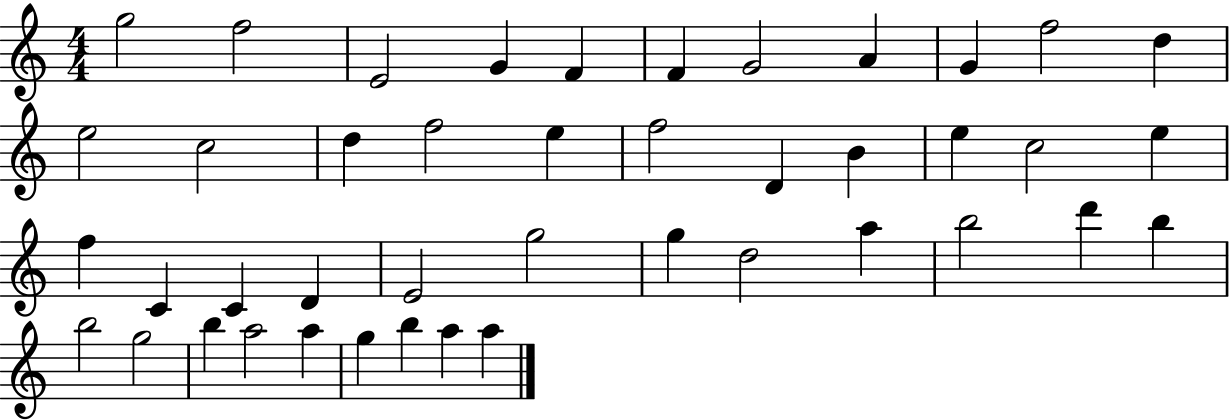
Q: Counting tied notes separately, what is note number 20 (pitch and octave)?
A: E5